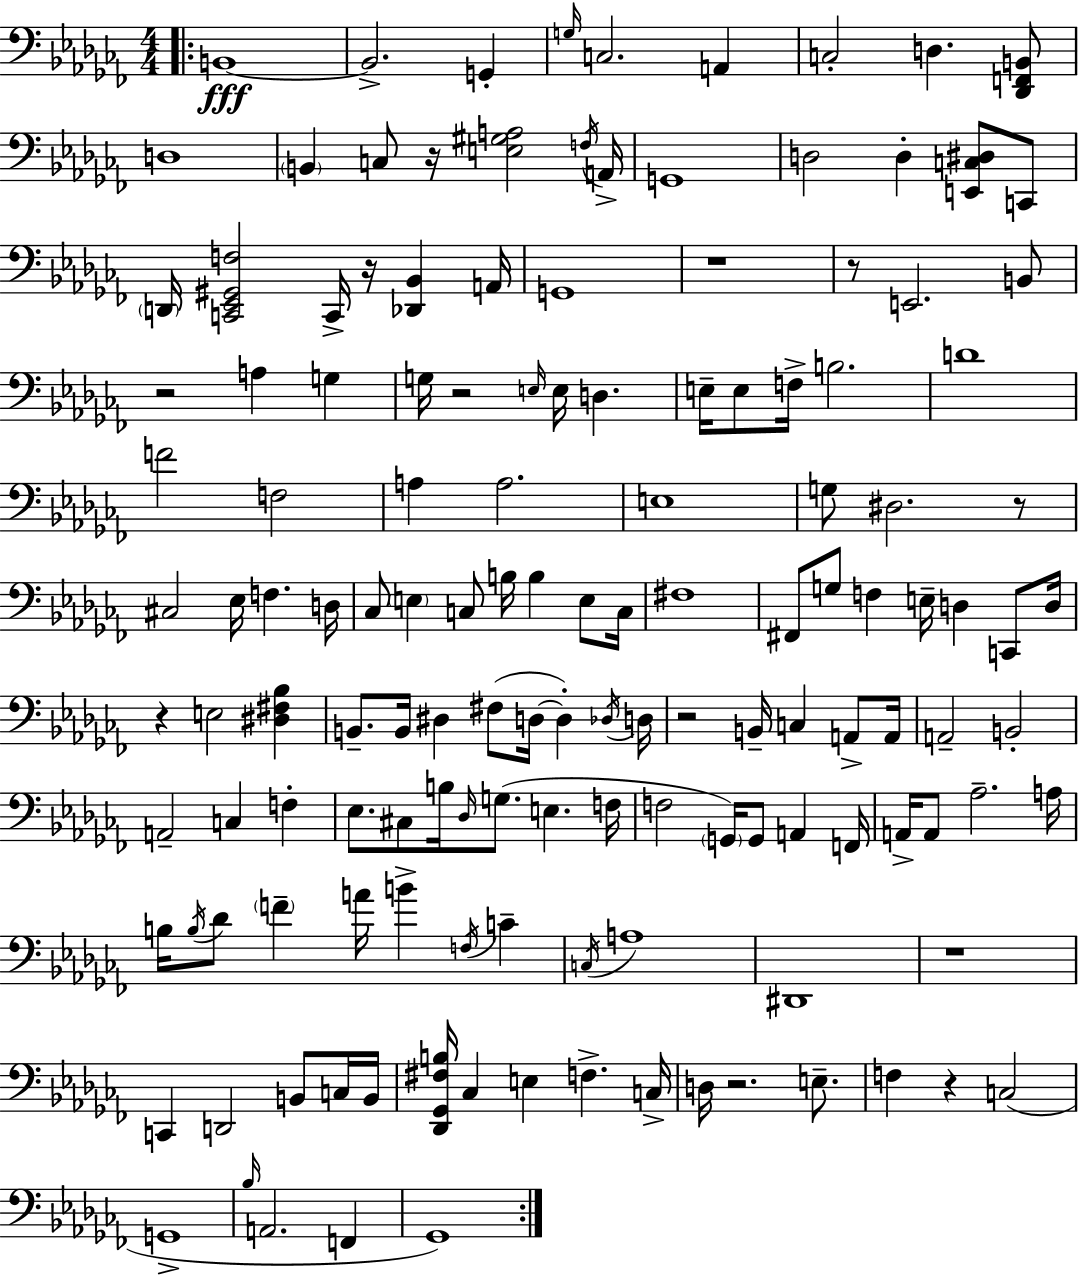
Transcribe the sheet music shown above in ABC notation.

X:1
T:
M:4/4
L:1/8
K:Abm clef=bass
|: !fff!=B,,8- | !accent!=B,,6 .=G,,2 | {=G,/2} =C,6 =A,,2 | .=C,4 =D,3 [_D,,=F,,=B,,] |
=D,8 | =B,,2 =C, z/2 [=E,^G,=A,]4 {/=F,/2} !accent!=A,,/2 | =G,,8 | =D,4 .=D,2 [=E,,=C,^D,] =C,, |
=D,,/2 [=C,,E,,^G,,=F,]4 !accent!=C,,/2 z/2 [_D,,B,,]2 =A,,/2 | =G,,8 | z8 | z =E,,6 =B,, |
z4 =A,2 =G,2 | =G,/2 z4 {=E,/2} =E,/2 =D,3 | !tenuto!=E,/2 =E, !accent!=F,/2 =B,6 | =D8 |
=F4 =F,4 | =A,2 =A,6 | =E,8 | =G, ^D,6 z |
^C,4 E,/2 =F,3 =D,/2 | C, =E,2 =C, =B,/2 =B,2 =E, =C,/2 | ^F,8 | ^F,, =G, =F,2 !tenuto!=E,/2 =D,2 =C,, =D,/2 |
z2 =E,4 [^D,^F,B,]2 | !tenuto!=B,,3/2 =B,,/2 ^D,2 (^F, =D,/2- .=D,2) {/_D,/2} =D,/2 | z4 !tenuto!=B,,/2 =C,2 !accent!=A,, =A,,/2 | !tenuto!=A,,4 .=B,,4 |
!tenuto!=A,,4 =C,2 .=F,2 | E,3/2 ^C, =B,/2 {D,/2} (=G,3/2 =E,3 =F,/2 | =F,4 =G,,/2) =G,, =A,,2 =F,,/2 | !accent!=A,,/2 =A,, !tenuto!_A,6 =A,/2 |
=B,/2 {/=B,/2} D !tenuto!=F2 =A/2 !accent!=B2 {/=F,/2} !tenuto!=C2 | {/=C,/2} =A,8 | ^D,,8 | z8 |
=C,,2 =D,,4 =B,, =C,/2 =B,,/2 | [D,,G,,^F,=B,]/2 C,2 =E,2 !accent!=F,3 !accent!=C,/2 | =D,/2 z6 !tenuto!=E,3/2 | =F,2 z2 (=C,4 |
!accent!=G,,8 | {B,/2} =A,,6 =F,,2 | G,,8) :|